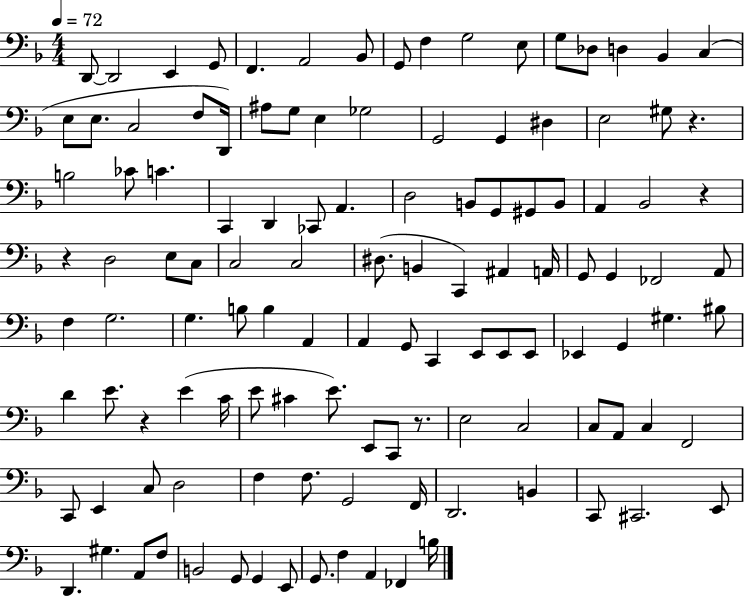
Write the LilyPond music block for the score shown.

{
  \clef bass
  \numericTimeSignature
  \time 4/4
  \key f \major
  \tempo 4 = 72
  d,8~ d,2 e,4 g,8 | f,4. a,2 bes,8 | g,8 f4 g2 e8 | g8 des8 d4 bes,4 c4( | \break e8 e8. c2 f8 d,16) | ais8 g8 e4 ges2 | g,2 g,4 dis4 | e2 gis8 r4. | \break b2 ces'8 c'4. | c,4 d,4 ces,8 a,4. | d2 b,8 g,8 gis,8 b,8 | a,4 bes,2 r4 | \break r4 d2 e8 c8 | c2 c2 | dis8.( b,4 c,4) ais,4 a,16 | g,8 g,4 fes,2 a,8 | \break f4 g2. | g4. b8 b4 a,4 | a,4 g,8 c,4 e,8 e,8 e,8 | ees,4 g,4 gis4. bis8 | \break d'4 e'8. r4 e'4( c'16 | e'8 cis'4 e'8.) e,8 c,8 r8. | e2 c2 | c8 a,8 c4 f,2 | \break c,8 e,4 c8 d2 | f4 f8. g,2 f,16 | d,2. b,4 | c,8 cis,2. e,8 | \break d,4. gis4. a,8 f8 | b,2 g,8 g,4 e,8 | g,8. f4 a,4 fes,4 b16 | \bar "|."
}